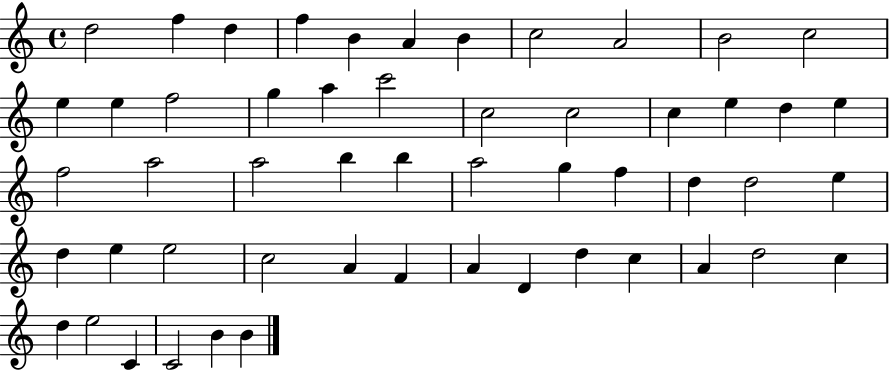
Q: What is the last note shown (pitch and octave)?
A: B4